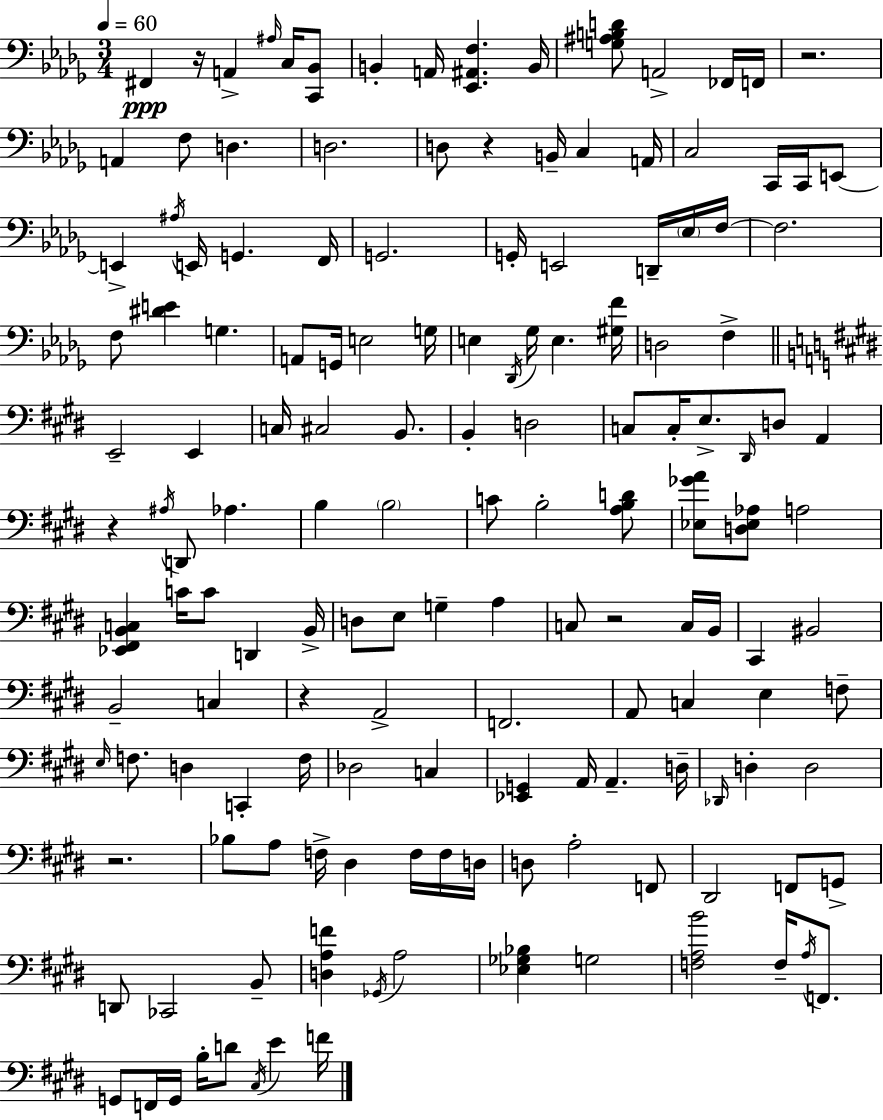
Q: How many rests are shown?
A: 7